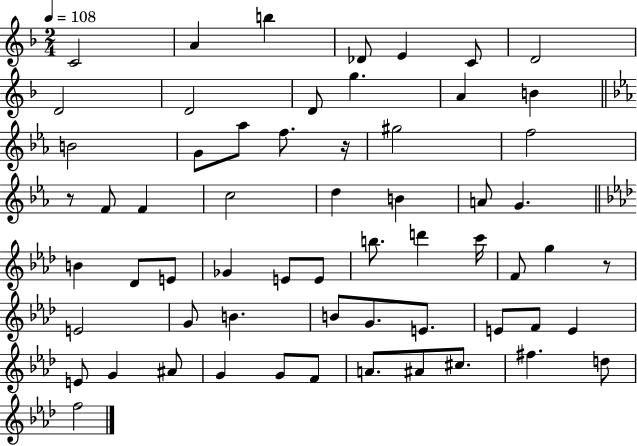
X:1
T:
M:2/4
L:1/8
Q:1/4=108
K:F
C4 | A2 =b2 | _D E2 C | D4 |
D4 | D4 | D g3 | A2 =B2 ||
K:Cm
=B4 | G a f3/2 z/2 | ^g4 | f4 |
z F F2 | c4 | d2 =B2 | =A G3 ||
K:Ab
=B2 D =E | _G2 =E =E | =b3/2 =d'2 c'/2 | F g2 z |
=E4 | G =B3 | =B G3/2 =E3/2 | =E F =E2 |
=E G2 ^A | G2 G F | =A3/2 ^A ^c3/2 | ^f3 =d |
f4 |]